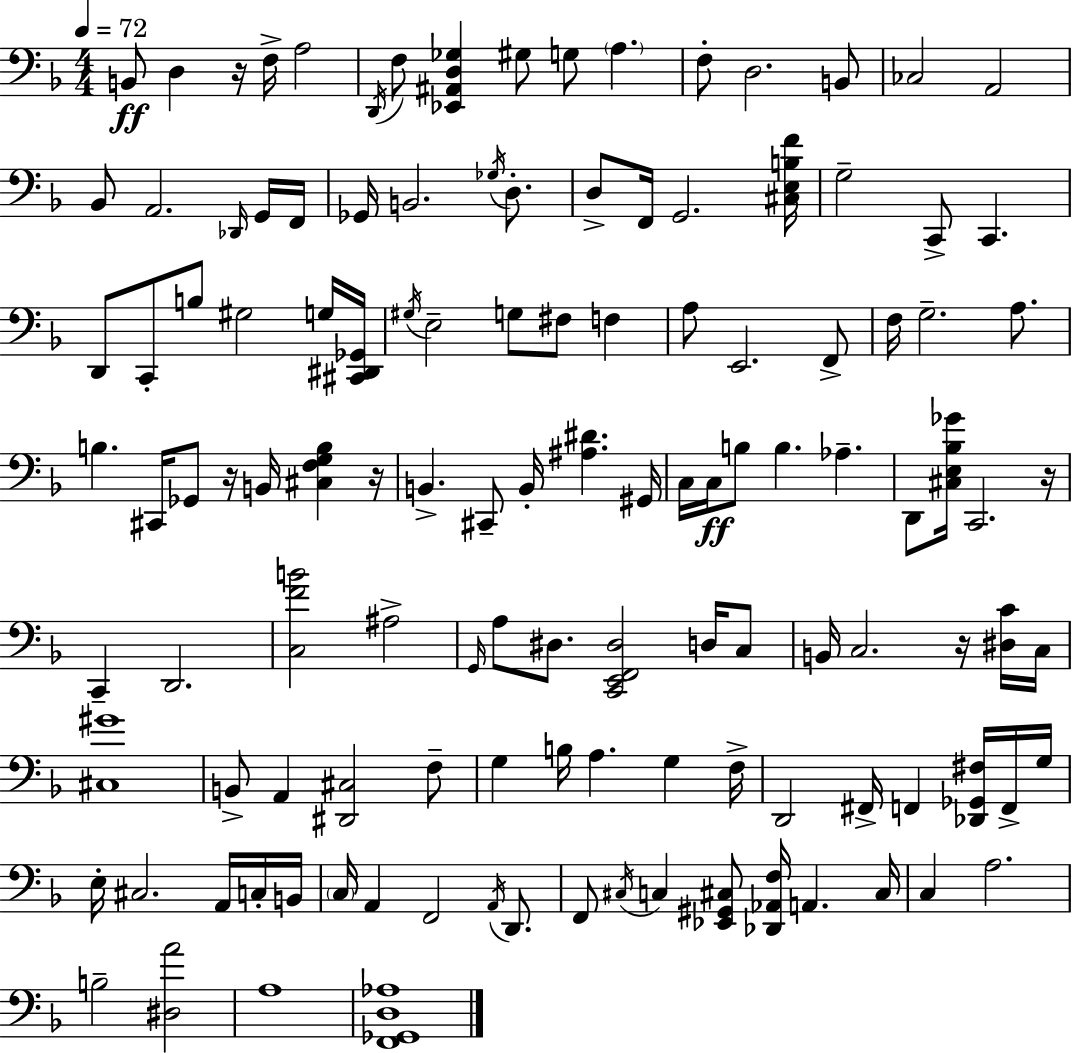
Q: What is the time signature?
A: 4/4